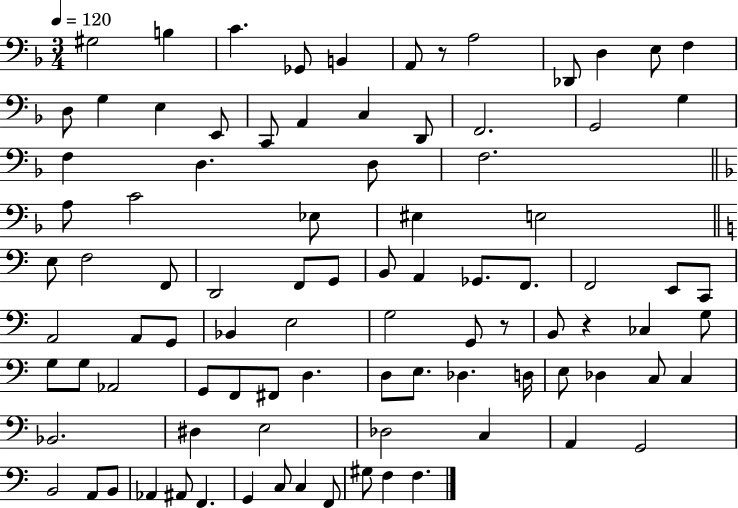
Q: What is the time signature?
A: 3/4